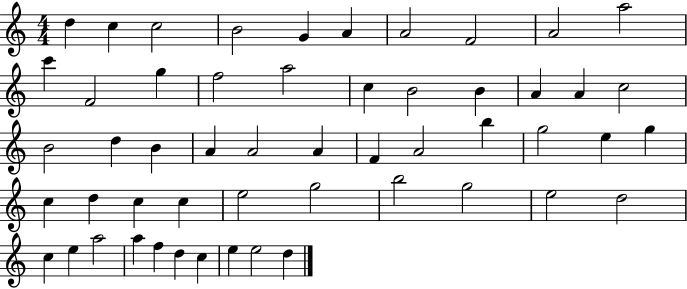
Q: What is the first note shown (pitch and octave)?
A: D5